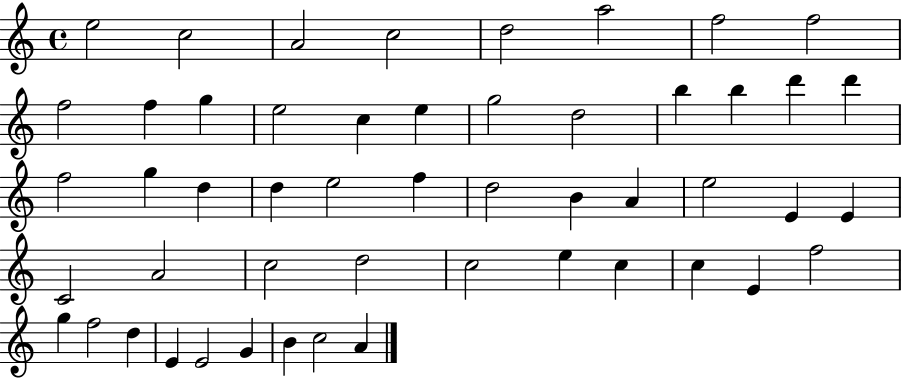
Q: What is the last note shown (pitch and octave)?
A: A4